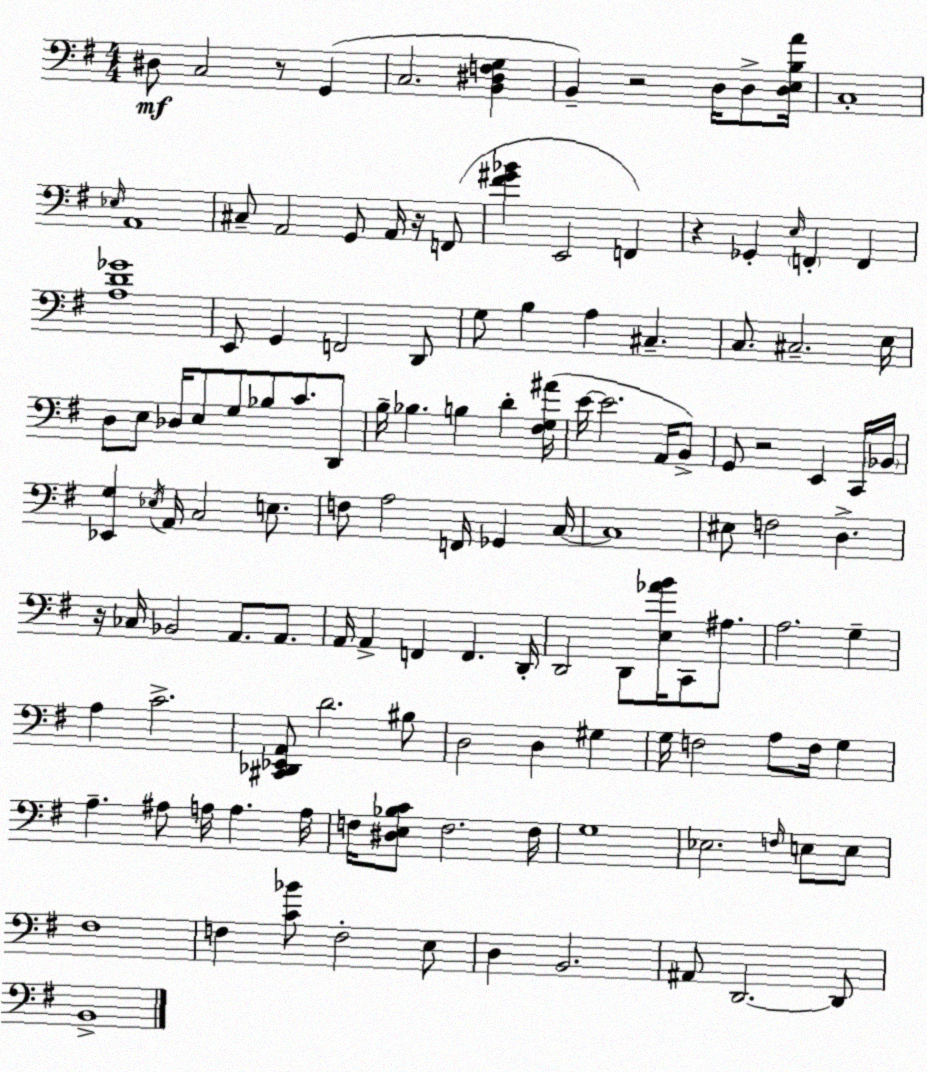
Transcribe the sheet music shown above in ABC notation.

X:1
T:
M:4/4
L:1/8
K:Em clef=bass
!mf!^D, C,4 z (G,,2 | C,6 [B,,^D,=F,G,]2 | !tenuto!B,,2) z4 D,/2 !accent!D, [D,E,B,A]/2 | .C,8 |
{_E,/2} A,,8 | !tenuto!^C, A,,4 G,, A,,/2 z/2 (=F,, | [F^G_B]2 E,,4 =F,,2) | z2 ._G,,2 {E,/2} .=F,,2 =F,,2 |
[A,D_G]8 | E,, G,,2 =F,,4 D,, | G, B,2 A,2 !tenuto!^C,3 | C,3/2 !tenuto!^C,6 E,/2 |
D, E, _D,/2 E, G, _B, C3/2 =D,, | !tenuto!B,/2 _B,3 =B,2 .D2 ([F,G,^A]/2 | E/2- E6 A,,/2 !accent!B,,) | G,, z4 E,,2 C,,/2 _B,,/2 |
[_E,,G,]2 {/_E,/2} A,,/2 C,4 =E,3/2 | =F, A,4 =F,,/2 _G,,2 C,/2- | C,8 | ^E, =F,4 !accent!D,3 |
z/2 _C,/2 _B,,4 A,,3/2 A,,3/2 | A,,/2 !accent!A,,2 =F,,2 =F,,3 .D,,/2 | D,,4 D,, [E,_AB]/2 C,, ^A,3/2 | A,6 !tenuto!G,2 |
A,2 !accent!C6 | [^C,,_D,,_E,,A,,] =D6 ^B, | D,4 D,2 ^G,2 | G,/2 =F,4 A, =F,/2 G,2 |
!tenuto!A,3 ^A, =A,/2 =A,3 =A,/2 | =F,/2 [^D,E,_B,C] =F,6 =F,/2 | G,8 | _E,6 {=F,/2} =E, =E, |
F,8 | =F,2 [C_B] .=F,4 E, | D,2 B,,6 | ^A,, D,,6- D,, |
!accent!B,,8 |]